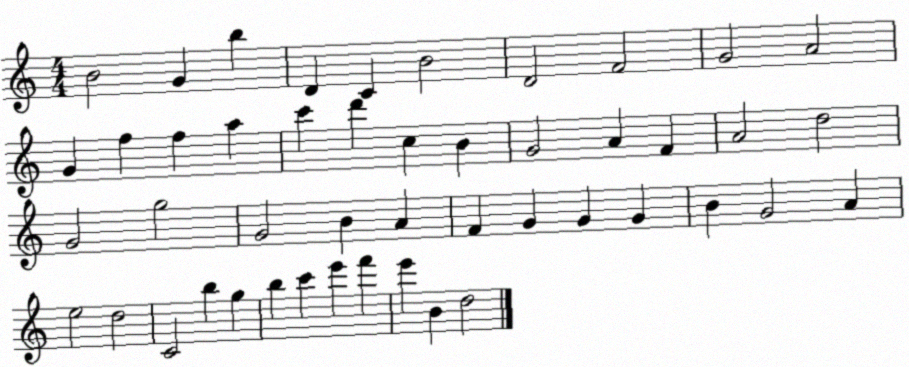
X:1
T:
M:4/4
L:1/8
K:C
B4 G2 b2 | D2 C2 B4 | D4 F4 | G4 A4 |
G2 f2 f2 a2 | c'2 d'2 c2 B2 | G4 A2 F2 | A4 d4 |
G4 g4 | G4 B2 A2 | F2 G2 G2 G2 | B2 G4 A2 |
e4 d4 | C4 b2 g2 | b2 c'2 e'2 f'2 | e'2 B2 d4 |]